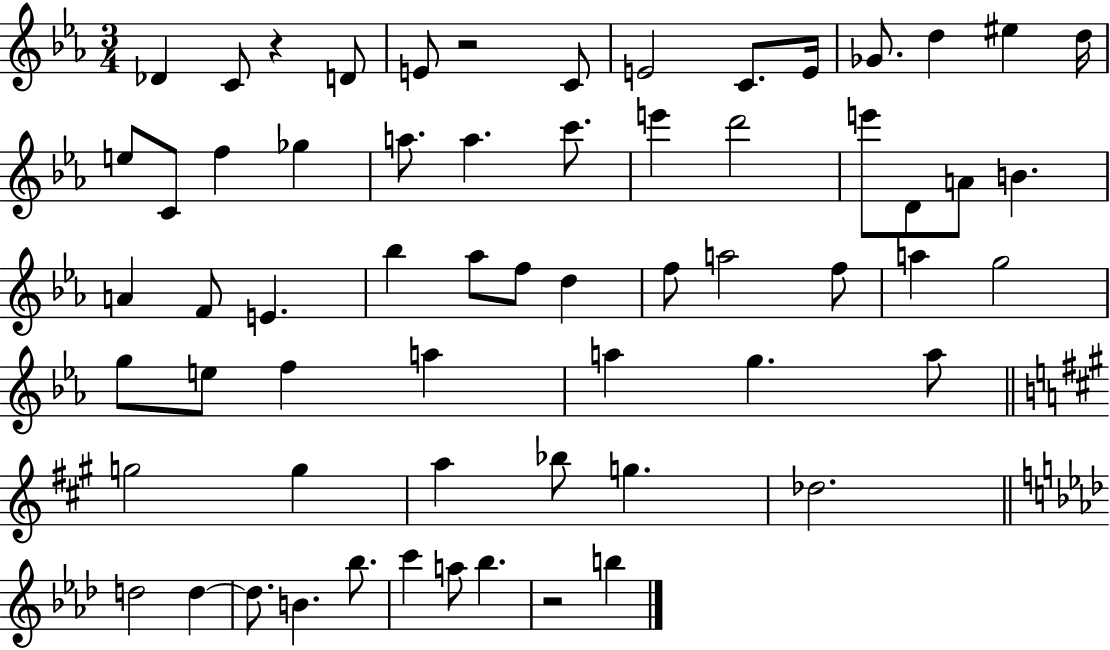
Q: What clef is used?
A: treble